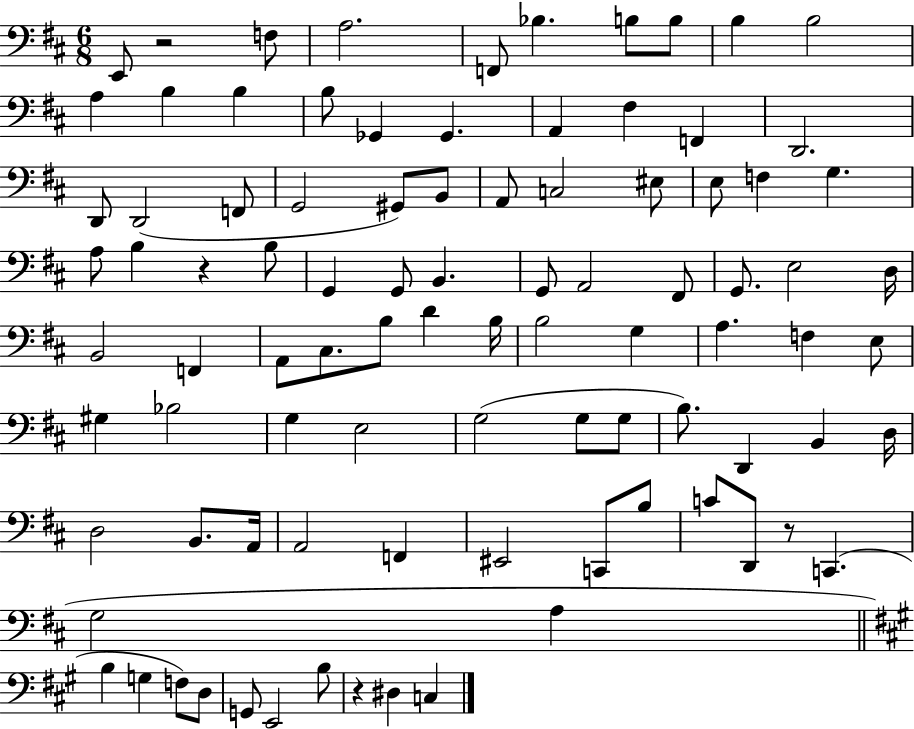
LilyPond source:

{
  \clef bass
  \numericTimeSignature
  \time 6/8
  \key d \major
  e,8 r2 f8 | a2. | f,8 bes4. b8 b8 | b4 b2 | \break a4 b4 b4 | b8 ges,4 ges,4. | a,4 fis4 f,4 | d,2. | \break d,8 d,2( f,8 | g,2 gis,8) b,8 | a,8 c2 eis8 | e8 f4 g4. | \break a8 b4 r4 b8 | g,4 g,8 b,4. | g,8 a,2 fis,8 | g,8. e2 d16 | \break b,2 f,4 | a,8 cis8. b8 d'4 b16 | b2 g4 | a4. f4 e8 | \break gis4 bes2 | g4 e2 | g2( g8 g8 | b8.) d,4 b,4 d16 | \break d2 b,8. a,16 | a,2 f,4 | eis,2 c,8 b8 | c'8 d,8 r8 c,4.( | \break g2 a4 | \bar "||" \break \key a \major b4 g4 f8) d8 | g,8 e,2 b8 | r4 dis4 c4 | \bar "|."
}